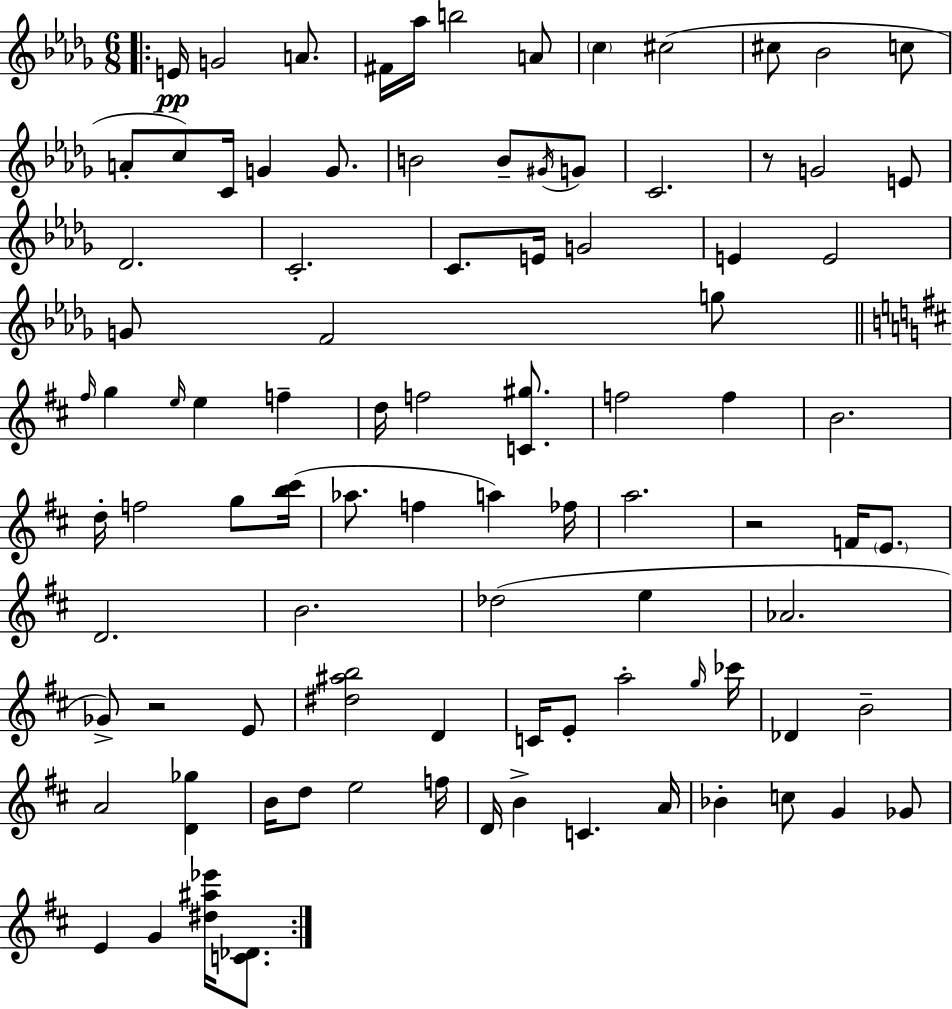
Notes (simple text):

E4/s G4/h A4/e. F#4/s Ab5/s B5/h A4/e C5/q C#5/h C#5/e Bb4/h C5/e A4/e C5/e C4/s G4/q G4/e. B4/h B4/e {G#4/s} G4/e C4/h. R/e G4/h E4/e Db4/h. C4/h. C4/e. E4/s G4/h E4/q E4/h G4/e F4/h G5/e {F#5/s} G5/q {E5/s} E5/q F5/q D5/s F5/h [C4,G#5]/e. F5/h F5/q B4/h. D5/s F5/h G5/e [B5,C#6]/s Ab5/e. F5/q A5/q Fb5/s A5/h. R/h F4/s E4/e. D4/h. B4/h. Db5/h E5/q Ab4/h. Gb4/e R/h E4/e [D#5,A#5,B5]/h D4/q C4/s E4/e A5/h {G5/s} Cb6/s Db4/q B4/h A4/h [D4,Gb5]/q B4/s D5/e E5/h F5/s D4/s B4/q C4/q. A4/s Bb4/q C5/e G4/q Gb4/e E4/q G4/q [D#5,A#5,Eb6]/s [C4,Db4]/e.